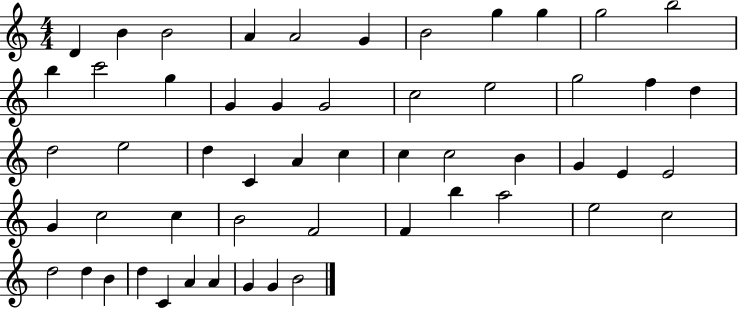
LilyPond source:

{
  \clef treble
  \numericTimeSignature
  \time 4/4
  \key c \major
  d'4 b'4 b'2 | a'4 a'2 g'4 | b'2 g''4 g''4 | g''2 b''2 | \break b''4 c'''2 g''4 | g'4 g'4 g'2 | c''2 e''2 | g''2 f''4 d''4 | \break d''2 e''2 | d''4 c'4 a'4 c''4 | c''4 c''2 b'4 | g'4 e'4 e'2 | \break g'4 c''2 c''4 | b'2 f'2 | f'4 b''4 a''2 | e''2 c''2 | \break d''2 d''4 b'4 | d''4 c'4 a'4 a'4 | g'4 g'4 b'2 | \bar "|."
}